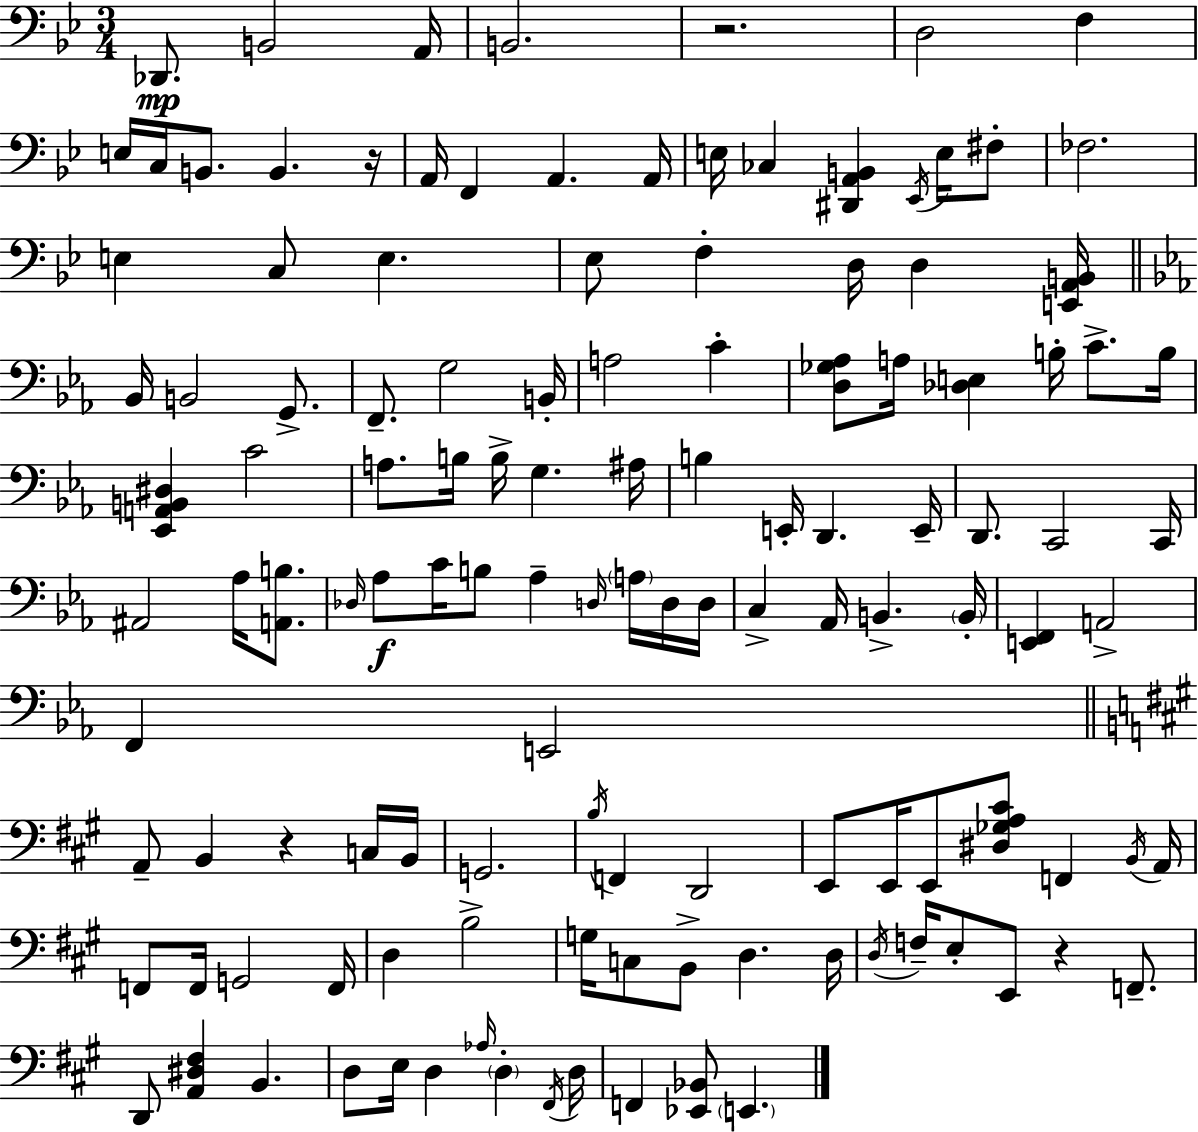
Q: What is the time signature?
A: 3/4